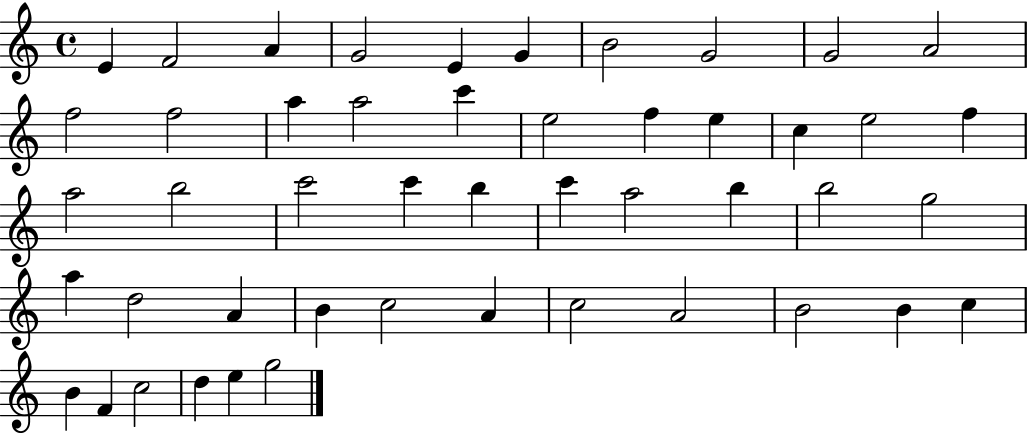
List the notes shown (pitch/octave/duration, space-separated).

E4/q F4/h A4/q G4/h E4/q G4/q B4/h G4/h G4/h A4/h F5/h F5/h A5/q A5/h C6/q E5/h F5/q E5/q C5/q E5/h F5/q A5/h B5/h C6/h C6/q B5/q C6/q A5/h B5/q B5/h G5/h A5/q D5/h A4/q B4/q C5/h A4/q C5/h A4/h B4/h B4/q C5/q B4/q F4/q C5/h D5/q E5/q G5/h